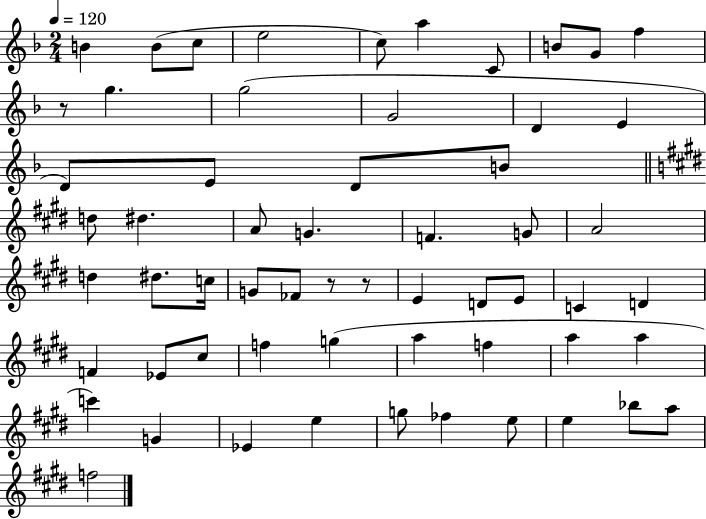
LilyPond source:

{
  \clef treble
  \numericTimeSignature
  \time 2/4
  \key f \major
  \tempo 4 = 120
  b'4 b'8( c''8 | e''2 | c''8) a''4 c'8 | b'8 g'8 f''4 | \break r8 g''4. | g''2( | g'2 | d'4 e'4 | \break d'8) e'8 d'8 b'8 | \bar "||" \break \key e \major d''8 dis''4. | a'8 g'4. | f'4. g'8 | a'2 | \break d''4 dis''8. c''16 | g'8 fes'8 r8 r8 | e'4 d'8 e'8 | c'4 d'4 | \break f'4 ees'8 cis''8 | f''4 g''4( | a''4 f''4 | a''4 a''4 | \break c'''4) g'4 | ees'4 e''4 | g''8 fes''4 e''8 | e''4 bes''8 a''8 | \break f''2 | \bar "|."
}